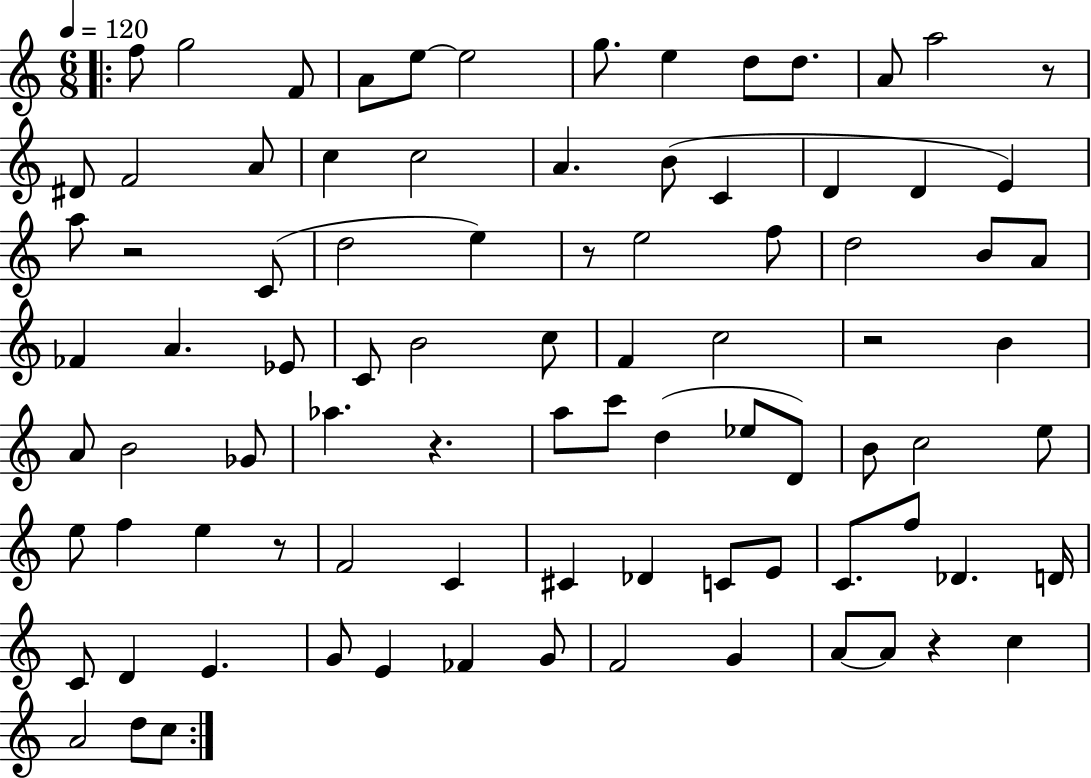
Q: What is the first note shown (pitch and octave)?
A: F5